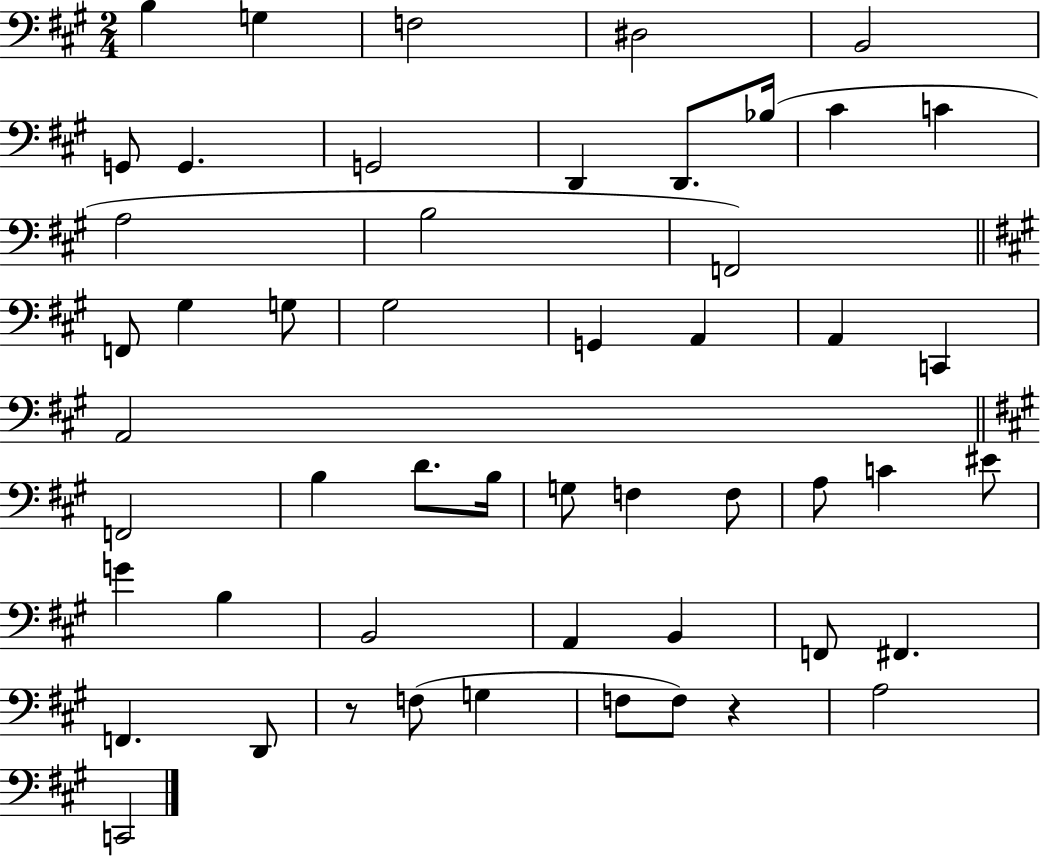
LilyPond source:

{
  \clef bass
  \numericTimeSignature
  \time 2/4
  \key a \major
  b4 g4 | f2 | dis2 | b,2 | \break g,8 g,4. | g,2 | d,4 d,8. bes16( | cis'4 c'4 | \break a2 | b2 | f,2) | \bar "||" \break \key a \major f,8 gis4 g8 | gis2 | g,4 a,4 | a,4 c,4 | \break a,2 | \bar "||" \break \key a \major f,2 | b4 d'8. b16 | g8 f4 f8 | a8 c'4 eis'8 | \break g'4 b4 | b,2 | a,4 b,4 | f,8 fis,4. | \break f,4. d,8 | r8 f8( g4 | f8 f8) r4 | a2 | \break c,2 | \bar "|."
}